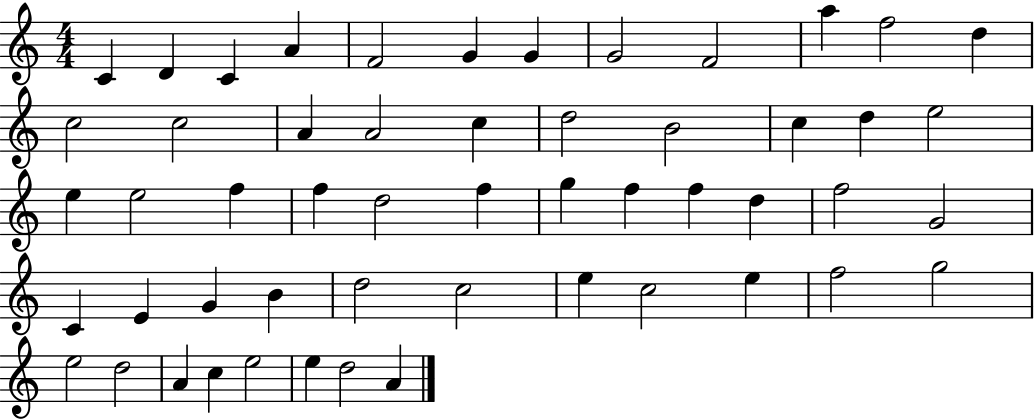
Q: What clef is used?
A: treble